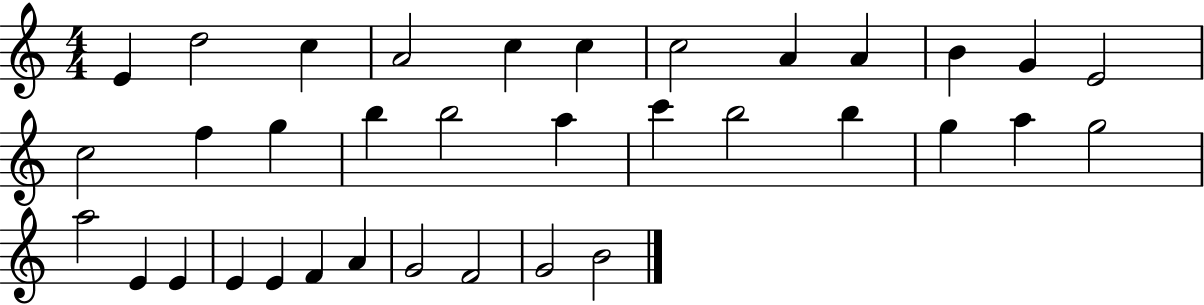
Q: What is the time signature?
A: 4/4